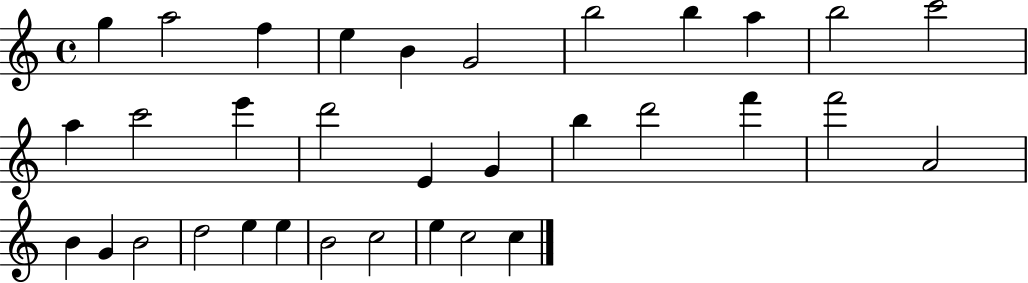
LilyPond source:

{
  \clef treble
  \time 4/4
  \defaultTimeSignature
  \key c \major
  g''4 a''2 f''4 | e''4 b'4 g'2 | b''2 b''4 a''4 | b''2 c'''2 | \break a''4 c'''2 e'''4 | d'''2 e'4 g'4 | b''4 d'''2 f'''4 | f'''2 a'2 | \break b'4 g'4 b'2 | d''2 e''4 e''4 | b'2 c''2 | e''4 c''2 c''4 | \break \bar "|."
}